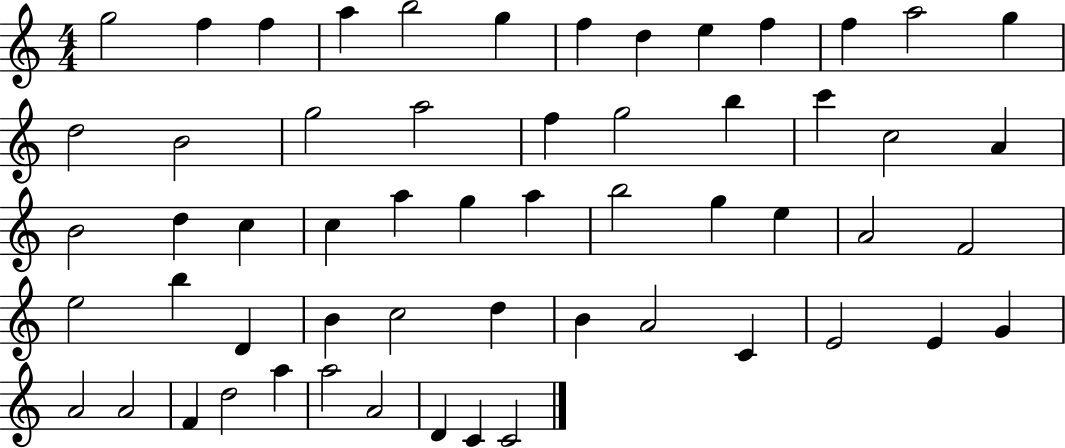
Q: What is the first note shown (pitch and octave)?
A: G5